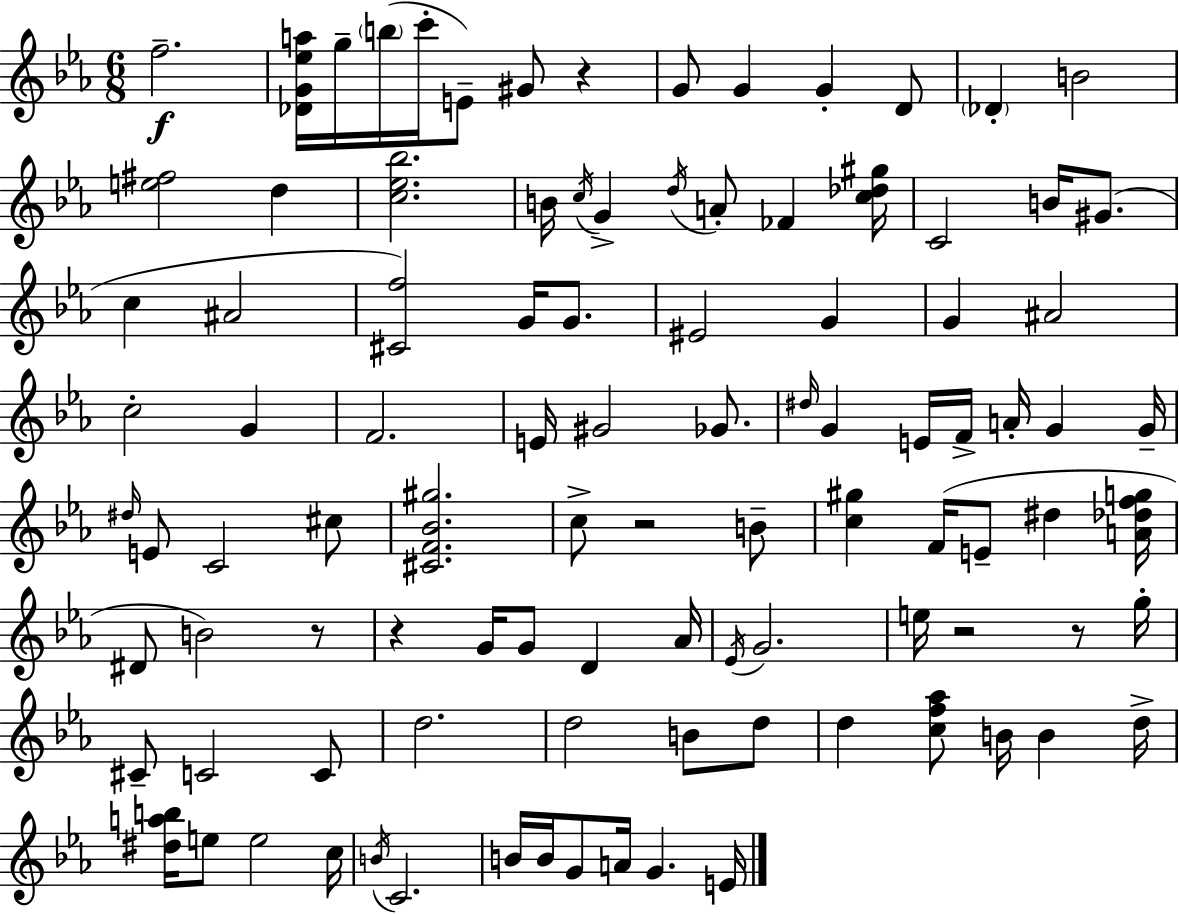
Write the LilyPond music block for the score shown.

{
  \clef treble
  \numericTimeSignature
  \time 6/8
  \key c \minor
  f''2.--\f | <des' g' ees'' a''>16 g''16-- \parenthesize b''16( c'''16-. e'8--) gis'8 r4 | g'8 g'4 g'4-. d'8 | \parenthesize des'4-. b'2 | \break <e'' fis''>2 d''4 | <c'' ees'' bes''>2. | b'16 \acciaccatura { c''16 } g'4-> \acciaccatura { d''16 } a'8-. fes'4 <c'' des'' gis''>16 | c'2 b'16 gis'8.( | \break c''4 ais'2 | <cis' f''>2) g'16 g'8. | eis'2 g'4 | g'4 ais'2 | \break c''2-. g'4 | f'2. | e'16 gis'2 ges'8. | \grace { dis''16 } g'4 e'16 f'16-> a'16-. g'4 g'16-- | \break \grace { dis''16 } e'8 c'2 cis''8 | <cis' f' bes' gis''>2. | c''8-> r2 b'8-- | <c'' gis''>4 f'16( e'8-- dis''4 <a' des'' f'' g''>16 | \break dis'8 b'2) r8 | r4 g'16 g'8 d'4 aes'16 | \acciaccatura { ees'16 } g'2. | e''16 r2 r8 g''16-. | \break cis'8-- c'2 c'8 | d''2. | d''2 b'8 d''8 | d''4 <c'' f'' aes''>8 b'16 b'4 d''16-> | \break <dis'' a'' b''>16 e''8 e''2 c''16 | \acciaccatura { b'16 } c'2. | b'16 b'16 g'8 a'16 g'4. e'16 | \bar "|."
}